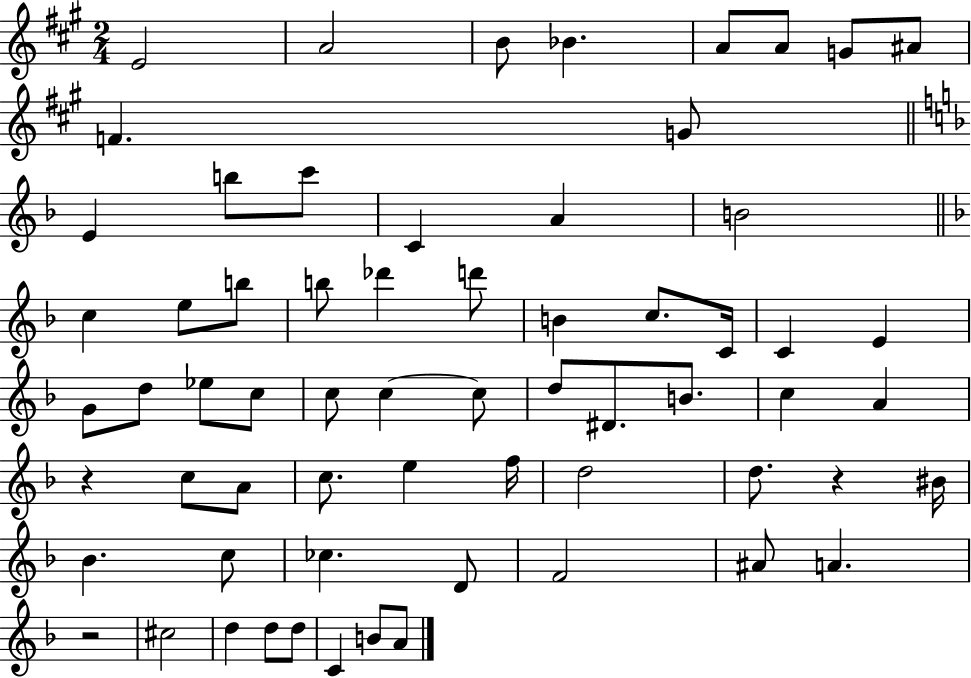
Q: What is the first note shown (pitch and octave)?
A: E4